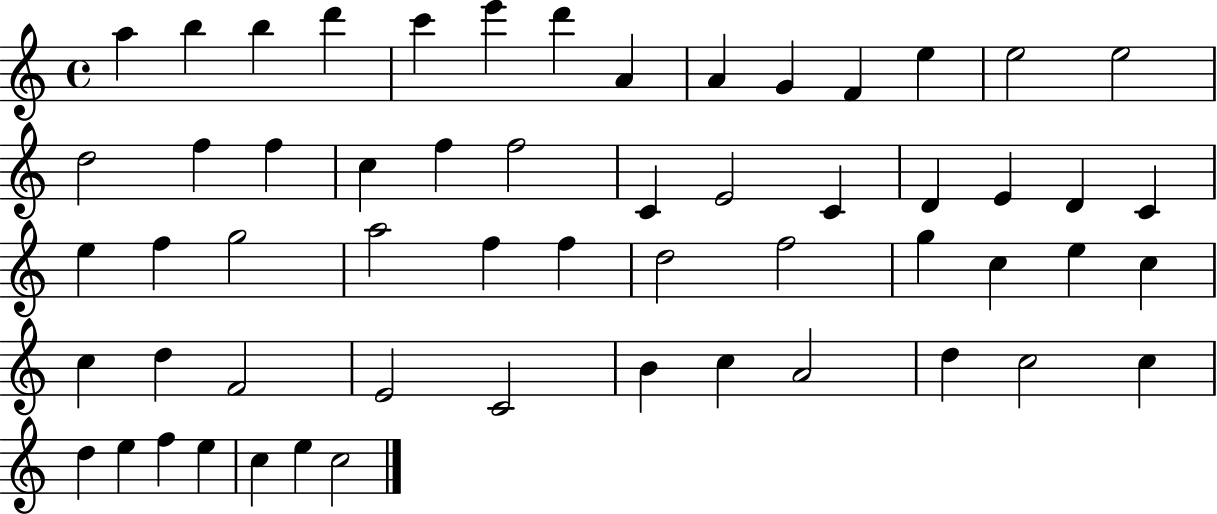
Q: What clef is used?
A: treble